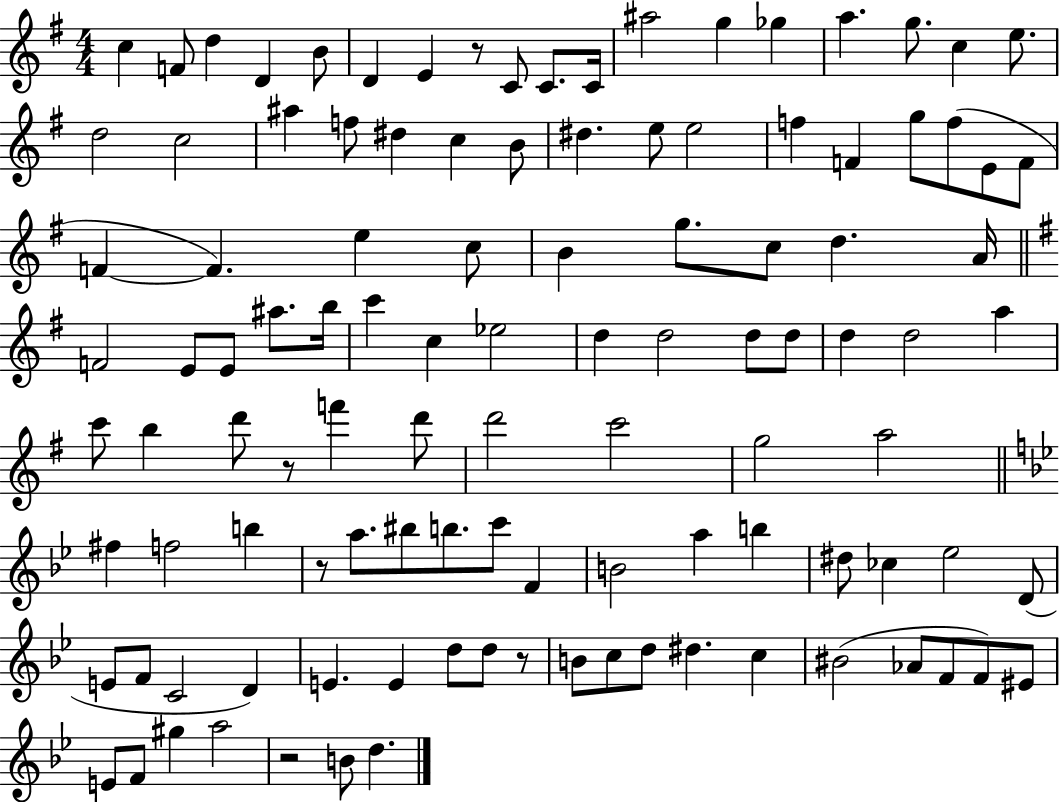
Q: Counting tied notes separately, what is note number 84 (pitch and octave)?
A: C4